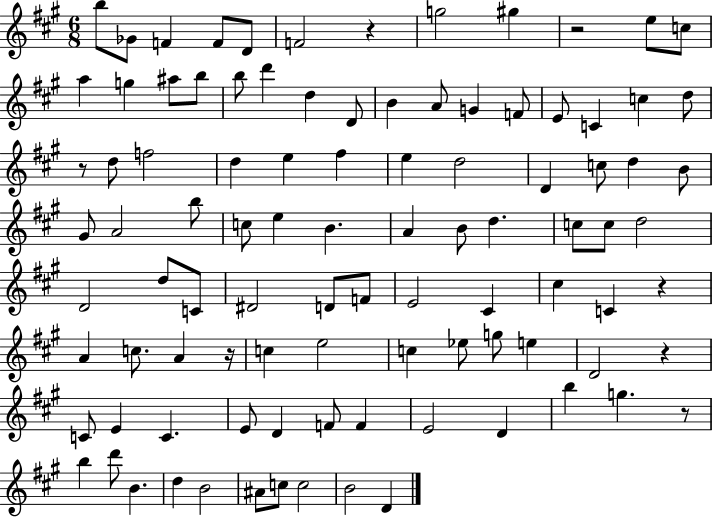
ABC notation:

X:1
T:
M:6/8
L:1/8
K:A
b _G =F2 =F D | =F4 z2 | =g4 ^g2 | z4 e =c |
a2 =g2 ^a b | b d'2 d2 D | B2 A =G2 =F | E =C2 =c2 d |
z d =f4 | d2 e2 f2 | e2 d4 | D2 =c d2 B |
G A4 b | =c e2 B3 | A2 B d3 | =c =c d4 |
D4 d =C | ^D4 =D =F | E4 C2 | c2 =C2 z2 |
A2 =c3/2 A2 z/2 | =c2 e4 | =c2 _e =g =e2 | D4 z2 |
=C E2 =C3 | E D2 =F =F2 | E4 D2 | b2 =g3 z |
b2 d' B3 | d2 B4 | ^A =c =c4 | B4 D2 |]